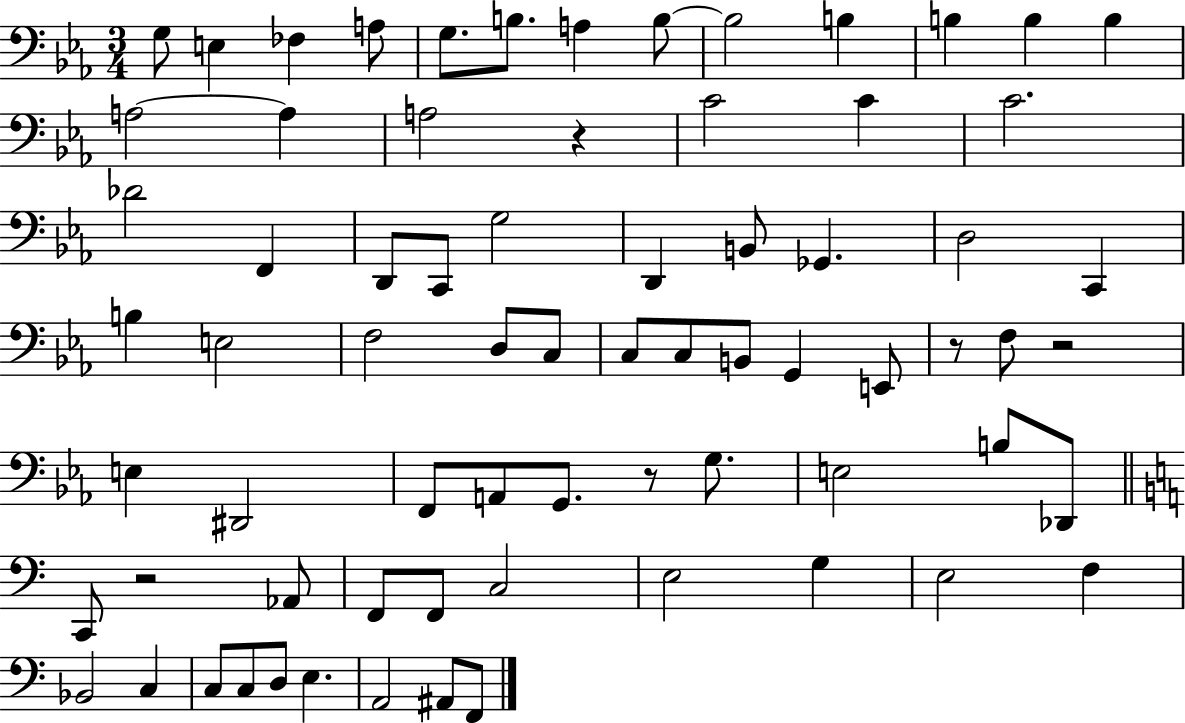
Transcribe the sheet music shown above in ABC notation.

X:1
T:
M:3/4
L:1/8
K:Eb clef=bass
G, =E,2 _F,2 =A, | G,3/2 =B,3/2 =A,2 =B,- | =B,4 =B,2 | =B,2 =B,2 =B,2 |
=A,4- =A,2 | =A,4 z2 | C4 C2 | C6 |
_D4 F,,2 | D,, C,, G,4 | D,,2 =B,, _G,,3 | D,4 C,,2 |
=B,2 =E,4 | F,4 D, C, | C, C, =B,, G,,2 =E,, | z F, z4 |
=E,2 ^D,,4 | F,, =A,, G,,3/2 z G,3/2 | =E,4 =B, _D,, ||
K:C clef=bass
C,, z4 _A,, | F,, F,, C,4 | E,4 G,2 | E,4 F,2 |
_B,,4 C,2 | C, C, D, E,3 | A,,4 ^A,, F,, |]